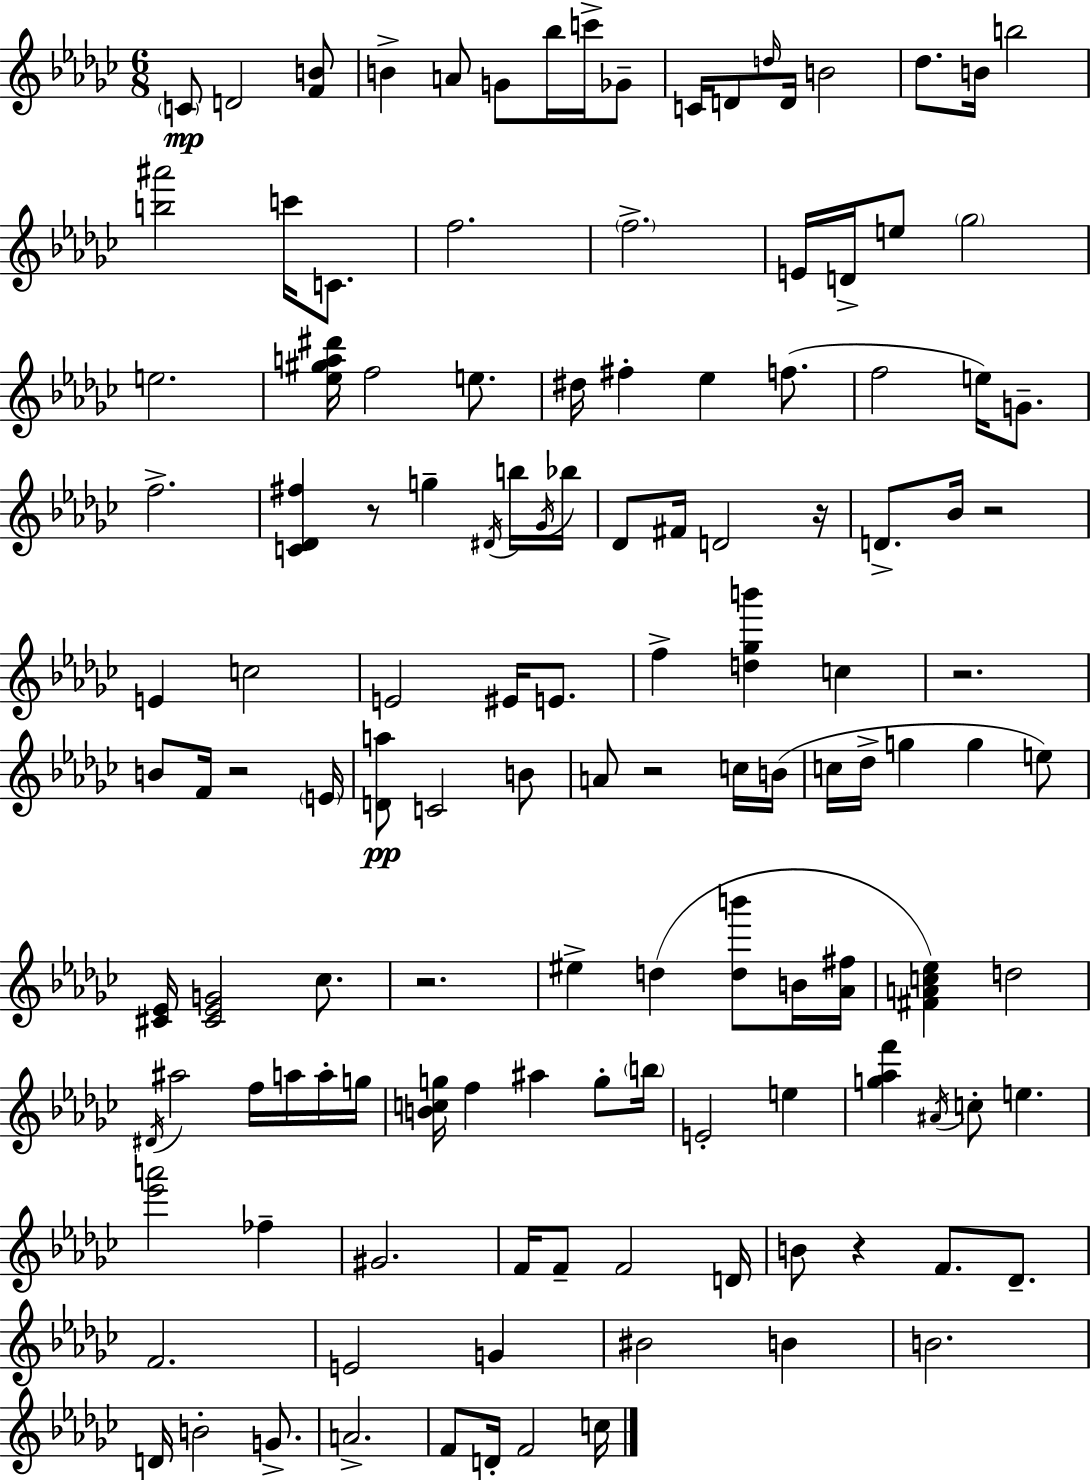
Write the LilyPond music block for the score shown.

{
  \clef treble
  \numericTimeSignature
  \time 6/8
  \key ees \minor
  \parenthesize c'8\mp d'2 <f' b'>8 | b'4-> a'8 g'8 bes''16 c'''16-> ges'8-- | c'16 d'8 \grace { d''16 } d'16 b'2 | des''8. b'16 b''2 | \break <b'' ais'''>2 c'''16 c'8. | f''2. | \parenthesize f''2.-> | e'16 d'16-> e''8 \parenthesize ges''2 | \break e''2. | <ees'' gis'' a'' dis'''>16 f''2 e''8. | dis''16 fis''4-. ees''4 f''8.( | f''2 e''16) g'8.-- | \break f''2.-> | <c' des' fis''>4 r8 g''4-- \acciaccatura { dis'16 } b''16 \acciaccatura { ges'16 } bes''16 | des'8 fis'16 d'2 r16 | d'8.-> bes'16 r2 | \break e'4 c''2 | e'2 eis'16 e'8. | f''4-> <d'' ges'' b'''>4 c''4 | r2. | \break b'8 f'16 r2 \parenthesize e'16 | <d' a''>8\pp c'2 b'8 | a'8 r2 c''16 b'16( | c''16 des''16-> g''4 g''4 e''8) | \break <cis' ees'>16 <cis' ees' g'>2 ces''8. | r2. | eis''4-> d''4( <d'' b'''>8 b'16 <aes' fis''>16 | <fis' a' c'' ees''>4) d''2 | \break \acciaccatura { dis'16 } ais''2 f''16 a''16 a''16-. g''16 | <b' c'' g''>16 f''4 ais''4 g''8-. \parenthesize b''16 | e'2-. e''4 | <g'' aes'' f'''>4 \acciaccatura { ais'16 } c''8-. e''4. | \break <ees''' a'''>2 fes''4-- | gis'2. | f'16 f'8-- f'2 d'16 | b'8 r4 f'8. des'8.-- | \break f'2. | e'2 g'4 | bis'2 b'4 | b'2. | \break d'16 b'2-. g'8.-> | a'2.-> | f'8 d'16-. f'2 c''16 | \bar "|."
}